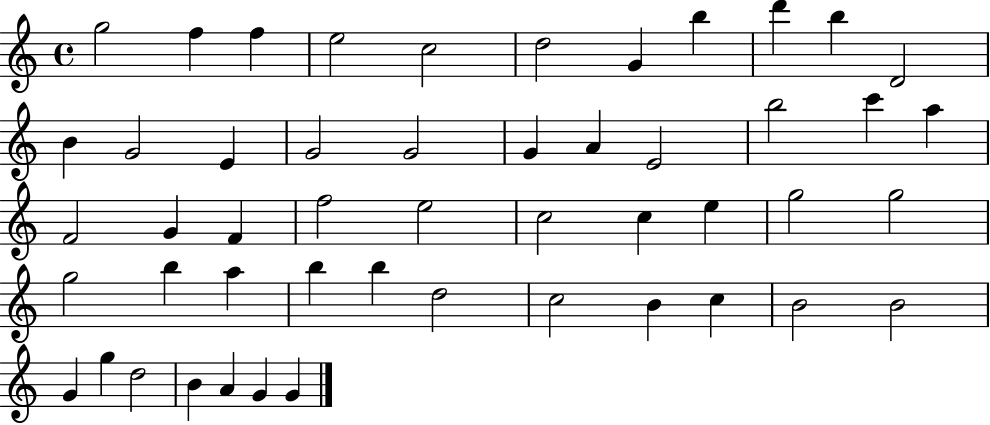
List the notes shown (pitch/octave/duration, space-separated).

G5/h F5/q F5/q E5/h C5/h D5/h G4/q B5/q D6/q B5/q D4/h B4/q G4/h E4/q G4/h G4/h G4/q A4/q E4/h B5/h C6/q A5/q F4/h G4/q F4/q F5/h E5/h C5/h C5/q E5/q G5/h G5/h G5/h B5/q A5/q B5/q B5/q D5/h C5/h B4/q C5/q B4/h B4/h G4/q G5/q D5/h B4/q A4/q G4/q G4/q